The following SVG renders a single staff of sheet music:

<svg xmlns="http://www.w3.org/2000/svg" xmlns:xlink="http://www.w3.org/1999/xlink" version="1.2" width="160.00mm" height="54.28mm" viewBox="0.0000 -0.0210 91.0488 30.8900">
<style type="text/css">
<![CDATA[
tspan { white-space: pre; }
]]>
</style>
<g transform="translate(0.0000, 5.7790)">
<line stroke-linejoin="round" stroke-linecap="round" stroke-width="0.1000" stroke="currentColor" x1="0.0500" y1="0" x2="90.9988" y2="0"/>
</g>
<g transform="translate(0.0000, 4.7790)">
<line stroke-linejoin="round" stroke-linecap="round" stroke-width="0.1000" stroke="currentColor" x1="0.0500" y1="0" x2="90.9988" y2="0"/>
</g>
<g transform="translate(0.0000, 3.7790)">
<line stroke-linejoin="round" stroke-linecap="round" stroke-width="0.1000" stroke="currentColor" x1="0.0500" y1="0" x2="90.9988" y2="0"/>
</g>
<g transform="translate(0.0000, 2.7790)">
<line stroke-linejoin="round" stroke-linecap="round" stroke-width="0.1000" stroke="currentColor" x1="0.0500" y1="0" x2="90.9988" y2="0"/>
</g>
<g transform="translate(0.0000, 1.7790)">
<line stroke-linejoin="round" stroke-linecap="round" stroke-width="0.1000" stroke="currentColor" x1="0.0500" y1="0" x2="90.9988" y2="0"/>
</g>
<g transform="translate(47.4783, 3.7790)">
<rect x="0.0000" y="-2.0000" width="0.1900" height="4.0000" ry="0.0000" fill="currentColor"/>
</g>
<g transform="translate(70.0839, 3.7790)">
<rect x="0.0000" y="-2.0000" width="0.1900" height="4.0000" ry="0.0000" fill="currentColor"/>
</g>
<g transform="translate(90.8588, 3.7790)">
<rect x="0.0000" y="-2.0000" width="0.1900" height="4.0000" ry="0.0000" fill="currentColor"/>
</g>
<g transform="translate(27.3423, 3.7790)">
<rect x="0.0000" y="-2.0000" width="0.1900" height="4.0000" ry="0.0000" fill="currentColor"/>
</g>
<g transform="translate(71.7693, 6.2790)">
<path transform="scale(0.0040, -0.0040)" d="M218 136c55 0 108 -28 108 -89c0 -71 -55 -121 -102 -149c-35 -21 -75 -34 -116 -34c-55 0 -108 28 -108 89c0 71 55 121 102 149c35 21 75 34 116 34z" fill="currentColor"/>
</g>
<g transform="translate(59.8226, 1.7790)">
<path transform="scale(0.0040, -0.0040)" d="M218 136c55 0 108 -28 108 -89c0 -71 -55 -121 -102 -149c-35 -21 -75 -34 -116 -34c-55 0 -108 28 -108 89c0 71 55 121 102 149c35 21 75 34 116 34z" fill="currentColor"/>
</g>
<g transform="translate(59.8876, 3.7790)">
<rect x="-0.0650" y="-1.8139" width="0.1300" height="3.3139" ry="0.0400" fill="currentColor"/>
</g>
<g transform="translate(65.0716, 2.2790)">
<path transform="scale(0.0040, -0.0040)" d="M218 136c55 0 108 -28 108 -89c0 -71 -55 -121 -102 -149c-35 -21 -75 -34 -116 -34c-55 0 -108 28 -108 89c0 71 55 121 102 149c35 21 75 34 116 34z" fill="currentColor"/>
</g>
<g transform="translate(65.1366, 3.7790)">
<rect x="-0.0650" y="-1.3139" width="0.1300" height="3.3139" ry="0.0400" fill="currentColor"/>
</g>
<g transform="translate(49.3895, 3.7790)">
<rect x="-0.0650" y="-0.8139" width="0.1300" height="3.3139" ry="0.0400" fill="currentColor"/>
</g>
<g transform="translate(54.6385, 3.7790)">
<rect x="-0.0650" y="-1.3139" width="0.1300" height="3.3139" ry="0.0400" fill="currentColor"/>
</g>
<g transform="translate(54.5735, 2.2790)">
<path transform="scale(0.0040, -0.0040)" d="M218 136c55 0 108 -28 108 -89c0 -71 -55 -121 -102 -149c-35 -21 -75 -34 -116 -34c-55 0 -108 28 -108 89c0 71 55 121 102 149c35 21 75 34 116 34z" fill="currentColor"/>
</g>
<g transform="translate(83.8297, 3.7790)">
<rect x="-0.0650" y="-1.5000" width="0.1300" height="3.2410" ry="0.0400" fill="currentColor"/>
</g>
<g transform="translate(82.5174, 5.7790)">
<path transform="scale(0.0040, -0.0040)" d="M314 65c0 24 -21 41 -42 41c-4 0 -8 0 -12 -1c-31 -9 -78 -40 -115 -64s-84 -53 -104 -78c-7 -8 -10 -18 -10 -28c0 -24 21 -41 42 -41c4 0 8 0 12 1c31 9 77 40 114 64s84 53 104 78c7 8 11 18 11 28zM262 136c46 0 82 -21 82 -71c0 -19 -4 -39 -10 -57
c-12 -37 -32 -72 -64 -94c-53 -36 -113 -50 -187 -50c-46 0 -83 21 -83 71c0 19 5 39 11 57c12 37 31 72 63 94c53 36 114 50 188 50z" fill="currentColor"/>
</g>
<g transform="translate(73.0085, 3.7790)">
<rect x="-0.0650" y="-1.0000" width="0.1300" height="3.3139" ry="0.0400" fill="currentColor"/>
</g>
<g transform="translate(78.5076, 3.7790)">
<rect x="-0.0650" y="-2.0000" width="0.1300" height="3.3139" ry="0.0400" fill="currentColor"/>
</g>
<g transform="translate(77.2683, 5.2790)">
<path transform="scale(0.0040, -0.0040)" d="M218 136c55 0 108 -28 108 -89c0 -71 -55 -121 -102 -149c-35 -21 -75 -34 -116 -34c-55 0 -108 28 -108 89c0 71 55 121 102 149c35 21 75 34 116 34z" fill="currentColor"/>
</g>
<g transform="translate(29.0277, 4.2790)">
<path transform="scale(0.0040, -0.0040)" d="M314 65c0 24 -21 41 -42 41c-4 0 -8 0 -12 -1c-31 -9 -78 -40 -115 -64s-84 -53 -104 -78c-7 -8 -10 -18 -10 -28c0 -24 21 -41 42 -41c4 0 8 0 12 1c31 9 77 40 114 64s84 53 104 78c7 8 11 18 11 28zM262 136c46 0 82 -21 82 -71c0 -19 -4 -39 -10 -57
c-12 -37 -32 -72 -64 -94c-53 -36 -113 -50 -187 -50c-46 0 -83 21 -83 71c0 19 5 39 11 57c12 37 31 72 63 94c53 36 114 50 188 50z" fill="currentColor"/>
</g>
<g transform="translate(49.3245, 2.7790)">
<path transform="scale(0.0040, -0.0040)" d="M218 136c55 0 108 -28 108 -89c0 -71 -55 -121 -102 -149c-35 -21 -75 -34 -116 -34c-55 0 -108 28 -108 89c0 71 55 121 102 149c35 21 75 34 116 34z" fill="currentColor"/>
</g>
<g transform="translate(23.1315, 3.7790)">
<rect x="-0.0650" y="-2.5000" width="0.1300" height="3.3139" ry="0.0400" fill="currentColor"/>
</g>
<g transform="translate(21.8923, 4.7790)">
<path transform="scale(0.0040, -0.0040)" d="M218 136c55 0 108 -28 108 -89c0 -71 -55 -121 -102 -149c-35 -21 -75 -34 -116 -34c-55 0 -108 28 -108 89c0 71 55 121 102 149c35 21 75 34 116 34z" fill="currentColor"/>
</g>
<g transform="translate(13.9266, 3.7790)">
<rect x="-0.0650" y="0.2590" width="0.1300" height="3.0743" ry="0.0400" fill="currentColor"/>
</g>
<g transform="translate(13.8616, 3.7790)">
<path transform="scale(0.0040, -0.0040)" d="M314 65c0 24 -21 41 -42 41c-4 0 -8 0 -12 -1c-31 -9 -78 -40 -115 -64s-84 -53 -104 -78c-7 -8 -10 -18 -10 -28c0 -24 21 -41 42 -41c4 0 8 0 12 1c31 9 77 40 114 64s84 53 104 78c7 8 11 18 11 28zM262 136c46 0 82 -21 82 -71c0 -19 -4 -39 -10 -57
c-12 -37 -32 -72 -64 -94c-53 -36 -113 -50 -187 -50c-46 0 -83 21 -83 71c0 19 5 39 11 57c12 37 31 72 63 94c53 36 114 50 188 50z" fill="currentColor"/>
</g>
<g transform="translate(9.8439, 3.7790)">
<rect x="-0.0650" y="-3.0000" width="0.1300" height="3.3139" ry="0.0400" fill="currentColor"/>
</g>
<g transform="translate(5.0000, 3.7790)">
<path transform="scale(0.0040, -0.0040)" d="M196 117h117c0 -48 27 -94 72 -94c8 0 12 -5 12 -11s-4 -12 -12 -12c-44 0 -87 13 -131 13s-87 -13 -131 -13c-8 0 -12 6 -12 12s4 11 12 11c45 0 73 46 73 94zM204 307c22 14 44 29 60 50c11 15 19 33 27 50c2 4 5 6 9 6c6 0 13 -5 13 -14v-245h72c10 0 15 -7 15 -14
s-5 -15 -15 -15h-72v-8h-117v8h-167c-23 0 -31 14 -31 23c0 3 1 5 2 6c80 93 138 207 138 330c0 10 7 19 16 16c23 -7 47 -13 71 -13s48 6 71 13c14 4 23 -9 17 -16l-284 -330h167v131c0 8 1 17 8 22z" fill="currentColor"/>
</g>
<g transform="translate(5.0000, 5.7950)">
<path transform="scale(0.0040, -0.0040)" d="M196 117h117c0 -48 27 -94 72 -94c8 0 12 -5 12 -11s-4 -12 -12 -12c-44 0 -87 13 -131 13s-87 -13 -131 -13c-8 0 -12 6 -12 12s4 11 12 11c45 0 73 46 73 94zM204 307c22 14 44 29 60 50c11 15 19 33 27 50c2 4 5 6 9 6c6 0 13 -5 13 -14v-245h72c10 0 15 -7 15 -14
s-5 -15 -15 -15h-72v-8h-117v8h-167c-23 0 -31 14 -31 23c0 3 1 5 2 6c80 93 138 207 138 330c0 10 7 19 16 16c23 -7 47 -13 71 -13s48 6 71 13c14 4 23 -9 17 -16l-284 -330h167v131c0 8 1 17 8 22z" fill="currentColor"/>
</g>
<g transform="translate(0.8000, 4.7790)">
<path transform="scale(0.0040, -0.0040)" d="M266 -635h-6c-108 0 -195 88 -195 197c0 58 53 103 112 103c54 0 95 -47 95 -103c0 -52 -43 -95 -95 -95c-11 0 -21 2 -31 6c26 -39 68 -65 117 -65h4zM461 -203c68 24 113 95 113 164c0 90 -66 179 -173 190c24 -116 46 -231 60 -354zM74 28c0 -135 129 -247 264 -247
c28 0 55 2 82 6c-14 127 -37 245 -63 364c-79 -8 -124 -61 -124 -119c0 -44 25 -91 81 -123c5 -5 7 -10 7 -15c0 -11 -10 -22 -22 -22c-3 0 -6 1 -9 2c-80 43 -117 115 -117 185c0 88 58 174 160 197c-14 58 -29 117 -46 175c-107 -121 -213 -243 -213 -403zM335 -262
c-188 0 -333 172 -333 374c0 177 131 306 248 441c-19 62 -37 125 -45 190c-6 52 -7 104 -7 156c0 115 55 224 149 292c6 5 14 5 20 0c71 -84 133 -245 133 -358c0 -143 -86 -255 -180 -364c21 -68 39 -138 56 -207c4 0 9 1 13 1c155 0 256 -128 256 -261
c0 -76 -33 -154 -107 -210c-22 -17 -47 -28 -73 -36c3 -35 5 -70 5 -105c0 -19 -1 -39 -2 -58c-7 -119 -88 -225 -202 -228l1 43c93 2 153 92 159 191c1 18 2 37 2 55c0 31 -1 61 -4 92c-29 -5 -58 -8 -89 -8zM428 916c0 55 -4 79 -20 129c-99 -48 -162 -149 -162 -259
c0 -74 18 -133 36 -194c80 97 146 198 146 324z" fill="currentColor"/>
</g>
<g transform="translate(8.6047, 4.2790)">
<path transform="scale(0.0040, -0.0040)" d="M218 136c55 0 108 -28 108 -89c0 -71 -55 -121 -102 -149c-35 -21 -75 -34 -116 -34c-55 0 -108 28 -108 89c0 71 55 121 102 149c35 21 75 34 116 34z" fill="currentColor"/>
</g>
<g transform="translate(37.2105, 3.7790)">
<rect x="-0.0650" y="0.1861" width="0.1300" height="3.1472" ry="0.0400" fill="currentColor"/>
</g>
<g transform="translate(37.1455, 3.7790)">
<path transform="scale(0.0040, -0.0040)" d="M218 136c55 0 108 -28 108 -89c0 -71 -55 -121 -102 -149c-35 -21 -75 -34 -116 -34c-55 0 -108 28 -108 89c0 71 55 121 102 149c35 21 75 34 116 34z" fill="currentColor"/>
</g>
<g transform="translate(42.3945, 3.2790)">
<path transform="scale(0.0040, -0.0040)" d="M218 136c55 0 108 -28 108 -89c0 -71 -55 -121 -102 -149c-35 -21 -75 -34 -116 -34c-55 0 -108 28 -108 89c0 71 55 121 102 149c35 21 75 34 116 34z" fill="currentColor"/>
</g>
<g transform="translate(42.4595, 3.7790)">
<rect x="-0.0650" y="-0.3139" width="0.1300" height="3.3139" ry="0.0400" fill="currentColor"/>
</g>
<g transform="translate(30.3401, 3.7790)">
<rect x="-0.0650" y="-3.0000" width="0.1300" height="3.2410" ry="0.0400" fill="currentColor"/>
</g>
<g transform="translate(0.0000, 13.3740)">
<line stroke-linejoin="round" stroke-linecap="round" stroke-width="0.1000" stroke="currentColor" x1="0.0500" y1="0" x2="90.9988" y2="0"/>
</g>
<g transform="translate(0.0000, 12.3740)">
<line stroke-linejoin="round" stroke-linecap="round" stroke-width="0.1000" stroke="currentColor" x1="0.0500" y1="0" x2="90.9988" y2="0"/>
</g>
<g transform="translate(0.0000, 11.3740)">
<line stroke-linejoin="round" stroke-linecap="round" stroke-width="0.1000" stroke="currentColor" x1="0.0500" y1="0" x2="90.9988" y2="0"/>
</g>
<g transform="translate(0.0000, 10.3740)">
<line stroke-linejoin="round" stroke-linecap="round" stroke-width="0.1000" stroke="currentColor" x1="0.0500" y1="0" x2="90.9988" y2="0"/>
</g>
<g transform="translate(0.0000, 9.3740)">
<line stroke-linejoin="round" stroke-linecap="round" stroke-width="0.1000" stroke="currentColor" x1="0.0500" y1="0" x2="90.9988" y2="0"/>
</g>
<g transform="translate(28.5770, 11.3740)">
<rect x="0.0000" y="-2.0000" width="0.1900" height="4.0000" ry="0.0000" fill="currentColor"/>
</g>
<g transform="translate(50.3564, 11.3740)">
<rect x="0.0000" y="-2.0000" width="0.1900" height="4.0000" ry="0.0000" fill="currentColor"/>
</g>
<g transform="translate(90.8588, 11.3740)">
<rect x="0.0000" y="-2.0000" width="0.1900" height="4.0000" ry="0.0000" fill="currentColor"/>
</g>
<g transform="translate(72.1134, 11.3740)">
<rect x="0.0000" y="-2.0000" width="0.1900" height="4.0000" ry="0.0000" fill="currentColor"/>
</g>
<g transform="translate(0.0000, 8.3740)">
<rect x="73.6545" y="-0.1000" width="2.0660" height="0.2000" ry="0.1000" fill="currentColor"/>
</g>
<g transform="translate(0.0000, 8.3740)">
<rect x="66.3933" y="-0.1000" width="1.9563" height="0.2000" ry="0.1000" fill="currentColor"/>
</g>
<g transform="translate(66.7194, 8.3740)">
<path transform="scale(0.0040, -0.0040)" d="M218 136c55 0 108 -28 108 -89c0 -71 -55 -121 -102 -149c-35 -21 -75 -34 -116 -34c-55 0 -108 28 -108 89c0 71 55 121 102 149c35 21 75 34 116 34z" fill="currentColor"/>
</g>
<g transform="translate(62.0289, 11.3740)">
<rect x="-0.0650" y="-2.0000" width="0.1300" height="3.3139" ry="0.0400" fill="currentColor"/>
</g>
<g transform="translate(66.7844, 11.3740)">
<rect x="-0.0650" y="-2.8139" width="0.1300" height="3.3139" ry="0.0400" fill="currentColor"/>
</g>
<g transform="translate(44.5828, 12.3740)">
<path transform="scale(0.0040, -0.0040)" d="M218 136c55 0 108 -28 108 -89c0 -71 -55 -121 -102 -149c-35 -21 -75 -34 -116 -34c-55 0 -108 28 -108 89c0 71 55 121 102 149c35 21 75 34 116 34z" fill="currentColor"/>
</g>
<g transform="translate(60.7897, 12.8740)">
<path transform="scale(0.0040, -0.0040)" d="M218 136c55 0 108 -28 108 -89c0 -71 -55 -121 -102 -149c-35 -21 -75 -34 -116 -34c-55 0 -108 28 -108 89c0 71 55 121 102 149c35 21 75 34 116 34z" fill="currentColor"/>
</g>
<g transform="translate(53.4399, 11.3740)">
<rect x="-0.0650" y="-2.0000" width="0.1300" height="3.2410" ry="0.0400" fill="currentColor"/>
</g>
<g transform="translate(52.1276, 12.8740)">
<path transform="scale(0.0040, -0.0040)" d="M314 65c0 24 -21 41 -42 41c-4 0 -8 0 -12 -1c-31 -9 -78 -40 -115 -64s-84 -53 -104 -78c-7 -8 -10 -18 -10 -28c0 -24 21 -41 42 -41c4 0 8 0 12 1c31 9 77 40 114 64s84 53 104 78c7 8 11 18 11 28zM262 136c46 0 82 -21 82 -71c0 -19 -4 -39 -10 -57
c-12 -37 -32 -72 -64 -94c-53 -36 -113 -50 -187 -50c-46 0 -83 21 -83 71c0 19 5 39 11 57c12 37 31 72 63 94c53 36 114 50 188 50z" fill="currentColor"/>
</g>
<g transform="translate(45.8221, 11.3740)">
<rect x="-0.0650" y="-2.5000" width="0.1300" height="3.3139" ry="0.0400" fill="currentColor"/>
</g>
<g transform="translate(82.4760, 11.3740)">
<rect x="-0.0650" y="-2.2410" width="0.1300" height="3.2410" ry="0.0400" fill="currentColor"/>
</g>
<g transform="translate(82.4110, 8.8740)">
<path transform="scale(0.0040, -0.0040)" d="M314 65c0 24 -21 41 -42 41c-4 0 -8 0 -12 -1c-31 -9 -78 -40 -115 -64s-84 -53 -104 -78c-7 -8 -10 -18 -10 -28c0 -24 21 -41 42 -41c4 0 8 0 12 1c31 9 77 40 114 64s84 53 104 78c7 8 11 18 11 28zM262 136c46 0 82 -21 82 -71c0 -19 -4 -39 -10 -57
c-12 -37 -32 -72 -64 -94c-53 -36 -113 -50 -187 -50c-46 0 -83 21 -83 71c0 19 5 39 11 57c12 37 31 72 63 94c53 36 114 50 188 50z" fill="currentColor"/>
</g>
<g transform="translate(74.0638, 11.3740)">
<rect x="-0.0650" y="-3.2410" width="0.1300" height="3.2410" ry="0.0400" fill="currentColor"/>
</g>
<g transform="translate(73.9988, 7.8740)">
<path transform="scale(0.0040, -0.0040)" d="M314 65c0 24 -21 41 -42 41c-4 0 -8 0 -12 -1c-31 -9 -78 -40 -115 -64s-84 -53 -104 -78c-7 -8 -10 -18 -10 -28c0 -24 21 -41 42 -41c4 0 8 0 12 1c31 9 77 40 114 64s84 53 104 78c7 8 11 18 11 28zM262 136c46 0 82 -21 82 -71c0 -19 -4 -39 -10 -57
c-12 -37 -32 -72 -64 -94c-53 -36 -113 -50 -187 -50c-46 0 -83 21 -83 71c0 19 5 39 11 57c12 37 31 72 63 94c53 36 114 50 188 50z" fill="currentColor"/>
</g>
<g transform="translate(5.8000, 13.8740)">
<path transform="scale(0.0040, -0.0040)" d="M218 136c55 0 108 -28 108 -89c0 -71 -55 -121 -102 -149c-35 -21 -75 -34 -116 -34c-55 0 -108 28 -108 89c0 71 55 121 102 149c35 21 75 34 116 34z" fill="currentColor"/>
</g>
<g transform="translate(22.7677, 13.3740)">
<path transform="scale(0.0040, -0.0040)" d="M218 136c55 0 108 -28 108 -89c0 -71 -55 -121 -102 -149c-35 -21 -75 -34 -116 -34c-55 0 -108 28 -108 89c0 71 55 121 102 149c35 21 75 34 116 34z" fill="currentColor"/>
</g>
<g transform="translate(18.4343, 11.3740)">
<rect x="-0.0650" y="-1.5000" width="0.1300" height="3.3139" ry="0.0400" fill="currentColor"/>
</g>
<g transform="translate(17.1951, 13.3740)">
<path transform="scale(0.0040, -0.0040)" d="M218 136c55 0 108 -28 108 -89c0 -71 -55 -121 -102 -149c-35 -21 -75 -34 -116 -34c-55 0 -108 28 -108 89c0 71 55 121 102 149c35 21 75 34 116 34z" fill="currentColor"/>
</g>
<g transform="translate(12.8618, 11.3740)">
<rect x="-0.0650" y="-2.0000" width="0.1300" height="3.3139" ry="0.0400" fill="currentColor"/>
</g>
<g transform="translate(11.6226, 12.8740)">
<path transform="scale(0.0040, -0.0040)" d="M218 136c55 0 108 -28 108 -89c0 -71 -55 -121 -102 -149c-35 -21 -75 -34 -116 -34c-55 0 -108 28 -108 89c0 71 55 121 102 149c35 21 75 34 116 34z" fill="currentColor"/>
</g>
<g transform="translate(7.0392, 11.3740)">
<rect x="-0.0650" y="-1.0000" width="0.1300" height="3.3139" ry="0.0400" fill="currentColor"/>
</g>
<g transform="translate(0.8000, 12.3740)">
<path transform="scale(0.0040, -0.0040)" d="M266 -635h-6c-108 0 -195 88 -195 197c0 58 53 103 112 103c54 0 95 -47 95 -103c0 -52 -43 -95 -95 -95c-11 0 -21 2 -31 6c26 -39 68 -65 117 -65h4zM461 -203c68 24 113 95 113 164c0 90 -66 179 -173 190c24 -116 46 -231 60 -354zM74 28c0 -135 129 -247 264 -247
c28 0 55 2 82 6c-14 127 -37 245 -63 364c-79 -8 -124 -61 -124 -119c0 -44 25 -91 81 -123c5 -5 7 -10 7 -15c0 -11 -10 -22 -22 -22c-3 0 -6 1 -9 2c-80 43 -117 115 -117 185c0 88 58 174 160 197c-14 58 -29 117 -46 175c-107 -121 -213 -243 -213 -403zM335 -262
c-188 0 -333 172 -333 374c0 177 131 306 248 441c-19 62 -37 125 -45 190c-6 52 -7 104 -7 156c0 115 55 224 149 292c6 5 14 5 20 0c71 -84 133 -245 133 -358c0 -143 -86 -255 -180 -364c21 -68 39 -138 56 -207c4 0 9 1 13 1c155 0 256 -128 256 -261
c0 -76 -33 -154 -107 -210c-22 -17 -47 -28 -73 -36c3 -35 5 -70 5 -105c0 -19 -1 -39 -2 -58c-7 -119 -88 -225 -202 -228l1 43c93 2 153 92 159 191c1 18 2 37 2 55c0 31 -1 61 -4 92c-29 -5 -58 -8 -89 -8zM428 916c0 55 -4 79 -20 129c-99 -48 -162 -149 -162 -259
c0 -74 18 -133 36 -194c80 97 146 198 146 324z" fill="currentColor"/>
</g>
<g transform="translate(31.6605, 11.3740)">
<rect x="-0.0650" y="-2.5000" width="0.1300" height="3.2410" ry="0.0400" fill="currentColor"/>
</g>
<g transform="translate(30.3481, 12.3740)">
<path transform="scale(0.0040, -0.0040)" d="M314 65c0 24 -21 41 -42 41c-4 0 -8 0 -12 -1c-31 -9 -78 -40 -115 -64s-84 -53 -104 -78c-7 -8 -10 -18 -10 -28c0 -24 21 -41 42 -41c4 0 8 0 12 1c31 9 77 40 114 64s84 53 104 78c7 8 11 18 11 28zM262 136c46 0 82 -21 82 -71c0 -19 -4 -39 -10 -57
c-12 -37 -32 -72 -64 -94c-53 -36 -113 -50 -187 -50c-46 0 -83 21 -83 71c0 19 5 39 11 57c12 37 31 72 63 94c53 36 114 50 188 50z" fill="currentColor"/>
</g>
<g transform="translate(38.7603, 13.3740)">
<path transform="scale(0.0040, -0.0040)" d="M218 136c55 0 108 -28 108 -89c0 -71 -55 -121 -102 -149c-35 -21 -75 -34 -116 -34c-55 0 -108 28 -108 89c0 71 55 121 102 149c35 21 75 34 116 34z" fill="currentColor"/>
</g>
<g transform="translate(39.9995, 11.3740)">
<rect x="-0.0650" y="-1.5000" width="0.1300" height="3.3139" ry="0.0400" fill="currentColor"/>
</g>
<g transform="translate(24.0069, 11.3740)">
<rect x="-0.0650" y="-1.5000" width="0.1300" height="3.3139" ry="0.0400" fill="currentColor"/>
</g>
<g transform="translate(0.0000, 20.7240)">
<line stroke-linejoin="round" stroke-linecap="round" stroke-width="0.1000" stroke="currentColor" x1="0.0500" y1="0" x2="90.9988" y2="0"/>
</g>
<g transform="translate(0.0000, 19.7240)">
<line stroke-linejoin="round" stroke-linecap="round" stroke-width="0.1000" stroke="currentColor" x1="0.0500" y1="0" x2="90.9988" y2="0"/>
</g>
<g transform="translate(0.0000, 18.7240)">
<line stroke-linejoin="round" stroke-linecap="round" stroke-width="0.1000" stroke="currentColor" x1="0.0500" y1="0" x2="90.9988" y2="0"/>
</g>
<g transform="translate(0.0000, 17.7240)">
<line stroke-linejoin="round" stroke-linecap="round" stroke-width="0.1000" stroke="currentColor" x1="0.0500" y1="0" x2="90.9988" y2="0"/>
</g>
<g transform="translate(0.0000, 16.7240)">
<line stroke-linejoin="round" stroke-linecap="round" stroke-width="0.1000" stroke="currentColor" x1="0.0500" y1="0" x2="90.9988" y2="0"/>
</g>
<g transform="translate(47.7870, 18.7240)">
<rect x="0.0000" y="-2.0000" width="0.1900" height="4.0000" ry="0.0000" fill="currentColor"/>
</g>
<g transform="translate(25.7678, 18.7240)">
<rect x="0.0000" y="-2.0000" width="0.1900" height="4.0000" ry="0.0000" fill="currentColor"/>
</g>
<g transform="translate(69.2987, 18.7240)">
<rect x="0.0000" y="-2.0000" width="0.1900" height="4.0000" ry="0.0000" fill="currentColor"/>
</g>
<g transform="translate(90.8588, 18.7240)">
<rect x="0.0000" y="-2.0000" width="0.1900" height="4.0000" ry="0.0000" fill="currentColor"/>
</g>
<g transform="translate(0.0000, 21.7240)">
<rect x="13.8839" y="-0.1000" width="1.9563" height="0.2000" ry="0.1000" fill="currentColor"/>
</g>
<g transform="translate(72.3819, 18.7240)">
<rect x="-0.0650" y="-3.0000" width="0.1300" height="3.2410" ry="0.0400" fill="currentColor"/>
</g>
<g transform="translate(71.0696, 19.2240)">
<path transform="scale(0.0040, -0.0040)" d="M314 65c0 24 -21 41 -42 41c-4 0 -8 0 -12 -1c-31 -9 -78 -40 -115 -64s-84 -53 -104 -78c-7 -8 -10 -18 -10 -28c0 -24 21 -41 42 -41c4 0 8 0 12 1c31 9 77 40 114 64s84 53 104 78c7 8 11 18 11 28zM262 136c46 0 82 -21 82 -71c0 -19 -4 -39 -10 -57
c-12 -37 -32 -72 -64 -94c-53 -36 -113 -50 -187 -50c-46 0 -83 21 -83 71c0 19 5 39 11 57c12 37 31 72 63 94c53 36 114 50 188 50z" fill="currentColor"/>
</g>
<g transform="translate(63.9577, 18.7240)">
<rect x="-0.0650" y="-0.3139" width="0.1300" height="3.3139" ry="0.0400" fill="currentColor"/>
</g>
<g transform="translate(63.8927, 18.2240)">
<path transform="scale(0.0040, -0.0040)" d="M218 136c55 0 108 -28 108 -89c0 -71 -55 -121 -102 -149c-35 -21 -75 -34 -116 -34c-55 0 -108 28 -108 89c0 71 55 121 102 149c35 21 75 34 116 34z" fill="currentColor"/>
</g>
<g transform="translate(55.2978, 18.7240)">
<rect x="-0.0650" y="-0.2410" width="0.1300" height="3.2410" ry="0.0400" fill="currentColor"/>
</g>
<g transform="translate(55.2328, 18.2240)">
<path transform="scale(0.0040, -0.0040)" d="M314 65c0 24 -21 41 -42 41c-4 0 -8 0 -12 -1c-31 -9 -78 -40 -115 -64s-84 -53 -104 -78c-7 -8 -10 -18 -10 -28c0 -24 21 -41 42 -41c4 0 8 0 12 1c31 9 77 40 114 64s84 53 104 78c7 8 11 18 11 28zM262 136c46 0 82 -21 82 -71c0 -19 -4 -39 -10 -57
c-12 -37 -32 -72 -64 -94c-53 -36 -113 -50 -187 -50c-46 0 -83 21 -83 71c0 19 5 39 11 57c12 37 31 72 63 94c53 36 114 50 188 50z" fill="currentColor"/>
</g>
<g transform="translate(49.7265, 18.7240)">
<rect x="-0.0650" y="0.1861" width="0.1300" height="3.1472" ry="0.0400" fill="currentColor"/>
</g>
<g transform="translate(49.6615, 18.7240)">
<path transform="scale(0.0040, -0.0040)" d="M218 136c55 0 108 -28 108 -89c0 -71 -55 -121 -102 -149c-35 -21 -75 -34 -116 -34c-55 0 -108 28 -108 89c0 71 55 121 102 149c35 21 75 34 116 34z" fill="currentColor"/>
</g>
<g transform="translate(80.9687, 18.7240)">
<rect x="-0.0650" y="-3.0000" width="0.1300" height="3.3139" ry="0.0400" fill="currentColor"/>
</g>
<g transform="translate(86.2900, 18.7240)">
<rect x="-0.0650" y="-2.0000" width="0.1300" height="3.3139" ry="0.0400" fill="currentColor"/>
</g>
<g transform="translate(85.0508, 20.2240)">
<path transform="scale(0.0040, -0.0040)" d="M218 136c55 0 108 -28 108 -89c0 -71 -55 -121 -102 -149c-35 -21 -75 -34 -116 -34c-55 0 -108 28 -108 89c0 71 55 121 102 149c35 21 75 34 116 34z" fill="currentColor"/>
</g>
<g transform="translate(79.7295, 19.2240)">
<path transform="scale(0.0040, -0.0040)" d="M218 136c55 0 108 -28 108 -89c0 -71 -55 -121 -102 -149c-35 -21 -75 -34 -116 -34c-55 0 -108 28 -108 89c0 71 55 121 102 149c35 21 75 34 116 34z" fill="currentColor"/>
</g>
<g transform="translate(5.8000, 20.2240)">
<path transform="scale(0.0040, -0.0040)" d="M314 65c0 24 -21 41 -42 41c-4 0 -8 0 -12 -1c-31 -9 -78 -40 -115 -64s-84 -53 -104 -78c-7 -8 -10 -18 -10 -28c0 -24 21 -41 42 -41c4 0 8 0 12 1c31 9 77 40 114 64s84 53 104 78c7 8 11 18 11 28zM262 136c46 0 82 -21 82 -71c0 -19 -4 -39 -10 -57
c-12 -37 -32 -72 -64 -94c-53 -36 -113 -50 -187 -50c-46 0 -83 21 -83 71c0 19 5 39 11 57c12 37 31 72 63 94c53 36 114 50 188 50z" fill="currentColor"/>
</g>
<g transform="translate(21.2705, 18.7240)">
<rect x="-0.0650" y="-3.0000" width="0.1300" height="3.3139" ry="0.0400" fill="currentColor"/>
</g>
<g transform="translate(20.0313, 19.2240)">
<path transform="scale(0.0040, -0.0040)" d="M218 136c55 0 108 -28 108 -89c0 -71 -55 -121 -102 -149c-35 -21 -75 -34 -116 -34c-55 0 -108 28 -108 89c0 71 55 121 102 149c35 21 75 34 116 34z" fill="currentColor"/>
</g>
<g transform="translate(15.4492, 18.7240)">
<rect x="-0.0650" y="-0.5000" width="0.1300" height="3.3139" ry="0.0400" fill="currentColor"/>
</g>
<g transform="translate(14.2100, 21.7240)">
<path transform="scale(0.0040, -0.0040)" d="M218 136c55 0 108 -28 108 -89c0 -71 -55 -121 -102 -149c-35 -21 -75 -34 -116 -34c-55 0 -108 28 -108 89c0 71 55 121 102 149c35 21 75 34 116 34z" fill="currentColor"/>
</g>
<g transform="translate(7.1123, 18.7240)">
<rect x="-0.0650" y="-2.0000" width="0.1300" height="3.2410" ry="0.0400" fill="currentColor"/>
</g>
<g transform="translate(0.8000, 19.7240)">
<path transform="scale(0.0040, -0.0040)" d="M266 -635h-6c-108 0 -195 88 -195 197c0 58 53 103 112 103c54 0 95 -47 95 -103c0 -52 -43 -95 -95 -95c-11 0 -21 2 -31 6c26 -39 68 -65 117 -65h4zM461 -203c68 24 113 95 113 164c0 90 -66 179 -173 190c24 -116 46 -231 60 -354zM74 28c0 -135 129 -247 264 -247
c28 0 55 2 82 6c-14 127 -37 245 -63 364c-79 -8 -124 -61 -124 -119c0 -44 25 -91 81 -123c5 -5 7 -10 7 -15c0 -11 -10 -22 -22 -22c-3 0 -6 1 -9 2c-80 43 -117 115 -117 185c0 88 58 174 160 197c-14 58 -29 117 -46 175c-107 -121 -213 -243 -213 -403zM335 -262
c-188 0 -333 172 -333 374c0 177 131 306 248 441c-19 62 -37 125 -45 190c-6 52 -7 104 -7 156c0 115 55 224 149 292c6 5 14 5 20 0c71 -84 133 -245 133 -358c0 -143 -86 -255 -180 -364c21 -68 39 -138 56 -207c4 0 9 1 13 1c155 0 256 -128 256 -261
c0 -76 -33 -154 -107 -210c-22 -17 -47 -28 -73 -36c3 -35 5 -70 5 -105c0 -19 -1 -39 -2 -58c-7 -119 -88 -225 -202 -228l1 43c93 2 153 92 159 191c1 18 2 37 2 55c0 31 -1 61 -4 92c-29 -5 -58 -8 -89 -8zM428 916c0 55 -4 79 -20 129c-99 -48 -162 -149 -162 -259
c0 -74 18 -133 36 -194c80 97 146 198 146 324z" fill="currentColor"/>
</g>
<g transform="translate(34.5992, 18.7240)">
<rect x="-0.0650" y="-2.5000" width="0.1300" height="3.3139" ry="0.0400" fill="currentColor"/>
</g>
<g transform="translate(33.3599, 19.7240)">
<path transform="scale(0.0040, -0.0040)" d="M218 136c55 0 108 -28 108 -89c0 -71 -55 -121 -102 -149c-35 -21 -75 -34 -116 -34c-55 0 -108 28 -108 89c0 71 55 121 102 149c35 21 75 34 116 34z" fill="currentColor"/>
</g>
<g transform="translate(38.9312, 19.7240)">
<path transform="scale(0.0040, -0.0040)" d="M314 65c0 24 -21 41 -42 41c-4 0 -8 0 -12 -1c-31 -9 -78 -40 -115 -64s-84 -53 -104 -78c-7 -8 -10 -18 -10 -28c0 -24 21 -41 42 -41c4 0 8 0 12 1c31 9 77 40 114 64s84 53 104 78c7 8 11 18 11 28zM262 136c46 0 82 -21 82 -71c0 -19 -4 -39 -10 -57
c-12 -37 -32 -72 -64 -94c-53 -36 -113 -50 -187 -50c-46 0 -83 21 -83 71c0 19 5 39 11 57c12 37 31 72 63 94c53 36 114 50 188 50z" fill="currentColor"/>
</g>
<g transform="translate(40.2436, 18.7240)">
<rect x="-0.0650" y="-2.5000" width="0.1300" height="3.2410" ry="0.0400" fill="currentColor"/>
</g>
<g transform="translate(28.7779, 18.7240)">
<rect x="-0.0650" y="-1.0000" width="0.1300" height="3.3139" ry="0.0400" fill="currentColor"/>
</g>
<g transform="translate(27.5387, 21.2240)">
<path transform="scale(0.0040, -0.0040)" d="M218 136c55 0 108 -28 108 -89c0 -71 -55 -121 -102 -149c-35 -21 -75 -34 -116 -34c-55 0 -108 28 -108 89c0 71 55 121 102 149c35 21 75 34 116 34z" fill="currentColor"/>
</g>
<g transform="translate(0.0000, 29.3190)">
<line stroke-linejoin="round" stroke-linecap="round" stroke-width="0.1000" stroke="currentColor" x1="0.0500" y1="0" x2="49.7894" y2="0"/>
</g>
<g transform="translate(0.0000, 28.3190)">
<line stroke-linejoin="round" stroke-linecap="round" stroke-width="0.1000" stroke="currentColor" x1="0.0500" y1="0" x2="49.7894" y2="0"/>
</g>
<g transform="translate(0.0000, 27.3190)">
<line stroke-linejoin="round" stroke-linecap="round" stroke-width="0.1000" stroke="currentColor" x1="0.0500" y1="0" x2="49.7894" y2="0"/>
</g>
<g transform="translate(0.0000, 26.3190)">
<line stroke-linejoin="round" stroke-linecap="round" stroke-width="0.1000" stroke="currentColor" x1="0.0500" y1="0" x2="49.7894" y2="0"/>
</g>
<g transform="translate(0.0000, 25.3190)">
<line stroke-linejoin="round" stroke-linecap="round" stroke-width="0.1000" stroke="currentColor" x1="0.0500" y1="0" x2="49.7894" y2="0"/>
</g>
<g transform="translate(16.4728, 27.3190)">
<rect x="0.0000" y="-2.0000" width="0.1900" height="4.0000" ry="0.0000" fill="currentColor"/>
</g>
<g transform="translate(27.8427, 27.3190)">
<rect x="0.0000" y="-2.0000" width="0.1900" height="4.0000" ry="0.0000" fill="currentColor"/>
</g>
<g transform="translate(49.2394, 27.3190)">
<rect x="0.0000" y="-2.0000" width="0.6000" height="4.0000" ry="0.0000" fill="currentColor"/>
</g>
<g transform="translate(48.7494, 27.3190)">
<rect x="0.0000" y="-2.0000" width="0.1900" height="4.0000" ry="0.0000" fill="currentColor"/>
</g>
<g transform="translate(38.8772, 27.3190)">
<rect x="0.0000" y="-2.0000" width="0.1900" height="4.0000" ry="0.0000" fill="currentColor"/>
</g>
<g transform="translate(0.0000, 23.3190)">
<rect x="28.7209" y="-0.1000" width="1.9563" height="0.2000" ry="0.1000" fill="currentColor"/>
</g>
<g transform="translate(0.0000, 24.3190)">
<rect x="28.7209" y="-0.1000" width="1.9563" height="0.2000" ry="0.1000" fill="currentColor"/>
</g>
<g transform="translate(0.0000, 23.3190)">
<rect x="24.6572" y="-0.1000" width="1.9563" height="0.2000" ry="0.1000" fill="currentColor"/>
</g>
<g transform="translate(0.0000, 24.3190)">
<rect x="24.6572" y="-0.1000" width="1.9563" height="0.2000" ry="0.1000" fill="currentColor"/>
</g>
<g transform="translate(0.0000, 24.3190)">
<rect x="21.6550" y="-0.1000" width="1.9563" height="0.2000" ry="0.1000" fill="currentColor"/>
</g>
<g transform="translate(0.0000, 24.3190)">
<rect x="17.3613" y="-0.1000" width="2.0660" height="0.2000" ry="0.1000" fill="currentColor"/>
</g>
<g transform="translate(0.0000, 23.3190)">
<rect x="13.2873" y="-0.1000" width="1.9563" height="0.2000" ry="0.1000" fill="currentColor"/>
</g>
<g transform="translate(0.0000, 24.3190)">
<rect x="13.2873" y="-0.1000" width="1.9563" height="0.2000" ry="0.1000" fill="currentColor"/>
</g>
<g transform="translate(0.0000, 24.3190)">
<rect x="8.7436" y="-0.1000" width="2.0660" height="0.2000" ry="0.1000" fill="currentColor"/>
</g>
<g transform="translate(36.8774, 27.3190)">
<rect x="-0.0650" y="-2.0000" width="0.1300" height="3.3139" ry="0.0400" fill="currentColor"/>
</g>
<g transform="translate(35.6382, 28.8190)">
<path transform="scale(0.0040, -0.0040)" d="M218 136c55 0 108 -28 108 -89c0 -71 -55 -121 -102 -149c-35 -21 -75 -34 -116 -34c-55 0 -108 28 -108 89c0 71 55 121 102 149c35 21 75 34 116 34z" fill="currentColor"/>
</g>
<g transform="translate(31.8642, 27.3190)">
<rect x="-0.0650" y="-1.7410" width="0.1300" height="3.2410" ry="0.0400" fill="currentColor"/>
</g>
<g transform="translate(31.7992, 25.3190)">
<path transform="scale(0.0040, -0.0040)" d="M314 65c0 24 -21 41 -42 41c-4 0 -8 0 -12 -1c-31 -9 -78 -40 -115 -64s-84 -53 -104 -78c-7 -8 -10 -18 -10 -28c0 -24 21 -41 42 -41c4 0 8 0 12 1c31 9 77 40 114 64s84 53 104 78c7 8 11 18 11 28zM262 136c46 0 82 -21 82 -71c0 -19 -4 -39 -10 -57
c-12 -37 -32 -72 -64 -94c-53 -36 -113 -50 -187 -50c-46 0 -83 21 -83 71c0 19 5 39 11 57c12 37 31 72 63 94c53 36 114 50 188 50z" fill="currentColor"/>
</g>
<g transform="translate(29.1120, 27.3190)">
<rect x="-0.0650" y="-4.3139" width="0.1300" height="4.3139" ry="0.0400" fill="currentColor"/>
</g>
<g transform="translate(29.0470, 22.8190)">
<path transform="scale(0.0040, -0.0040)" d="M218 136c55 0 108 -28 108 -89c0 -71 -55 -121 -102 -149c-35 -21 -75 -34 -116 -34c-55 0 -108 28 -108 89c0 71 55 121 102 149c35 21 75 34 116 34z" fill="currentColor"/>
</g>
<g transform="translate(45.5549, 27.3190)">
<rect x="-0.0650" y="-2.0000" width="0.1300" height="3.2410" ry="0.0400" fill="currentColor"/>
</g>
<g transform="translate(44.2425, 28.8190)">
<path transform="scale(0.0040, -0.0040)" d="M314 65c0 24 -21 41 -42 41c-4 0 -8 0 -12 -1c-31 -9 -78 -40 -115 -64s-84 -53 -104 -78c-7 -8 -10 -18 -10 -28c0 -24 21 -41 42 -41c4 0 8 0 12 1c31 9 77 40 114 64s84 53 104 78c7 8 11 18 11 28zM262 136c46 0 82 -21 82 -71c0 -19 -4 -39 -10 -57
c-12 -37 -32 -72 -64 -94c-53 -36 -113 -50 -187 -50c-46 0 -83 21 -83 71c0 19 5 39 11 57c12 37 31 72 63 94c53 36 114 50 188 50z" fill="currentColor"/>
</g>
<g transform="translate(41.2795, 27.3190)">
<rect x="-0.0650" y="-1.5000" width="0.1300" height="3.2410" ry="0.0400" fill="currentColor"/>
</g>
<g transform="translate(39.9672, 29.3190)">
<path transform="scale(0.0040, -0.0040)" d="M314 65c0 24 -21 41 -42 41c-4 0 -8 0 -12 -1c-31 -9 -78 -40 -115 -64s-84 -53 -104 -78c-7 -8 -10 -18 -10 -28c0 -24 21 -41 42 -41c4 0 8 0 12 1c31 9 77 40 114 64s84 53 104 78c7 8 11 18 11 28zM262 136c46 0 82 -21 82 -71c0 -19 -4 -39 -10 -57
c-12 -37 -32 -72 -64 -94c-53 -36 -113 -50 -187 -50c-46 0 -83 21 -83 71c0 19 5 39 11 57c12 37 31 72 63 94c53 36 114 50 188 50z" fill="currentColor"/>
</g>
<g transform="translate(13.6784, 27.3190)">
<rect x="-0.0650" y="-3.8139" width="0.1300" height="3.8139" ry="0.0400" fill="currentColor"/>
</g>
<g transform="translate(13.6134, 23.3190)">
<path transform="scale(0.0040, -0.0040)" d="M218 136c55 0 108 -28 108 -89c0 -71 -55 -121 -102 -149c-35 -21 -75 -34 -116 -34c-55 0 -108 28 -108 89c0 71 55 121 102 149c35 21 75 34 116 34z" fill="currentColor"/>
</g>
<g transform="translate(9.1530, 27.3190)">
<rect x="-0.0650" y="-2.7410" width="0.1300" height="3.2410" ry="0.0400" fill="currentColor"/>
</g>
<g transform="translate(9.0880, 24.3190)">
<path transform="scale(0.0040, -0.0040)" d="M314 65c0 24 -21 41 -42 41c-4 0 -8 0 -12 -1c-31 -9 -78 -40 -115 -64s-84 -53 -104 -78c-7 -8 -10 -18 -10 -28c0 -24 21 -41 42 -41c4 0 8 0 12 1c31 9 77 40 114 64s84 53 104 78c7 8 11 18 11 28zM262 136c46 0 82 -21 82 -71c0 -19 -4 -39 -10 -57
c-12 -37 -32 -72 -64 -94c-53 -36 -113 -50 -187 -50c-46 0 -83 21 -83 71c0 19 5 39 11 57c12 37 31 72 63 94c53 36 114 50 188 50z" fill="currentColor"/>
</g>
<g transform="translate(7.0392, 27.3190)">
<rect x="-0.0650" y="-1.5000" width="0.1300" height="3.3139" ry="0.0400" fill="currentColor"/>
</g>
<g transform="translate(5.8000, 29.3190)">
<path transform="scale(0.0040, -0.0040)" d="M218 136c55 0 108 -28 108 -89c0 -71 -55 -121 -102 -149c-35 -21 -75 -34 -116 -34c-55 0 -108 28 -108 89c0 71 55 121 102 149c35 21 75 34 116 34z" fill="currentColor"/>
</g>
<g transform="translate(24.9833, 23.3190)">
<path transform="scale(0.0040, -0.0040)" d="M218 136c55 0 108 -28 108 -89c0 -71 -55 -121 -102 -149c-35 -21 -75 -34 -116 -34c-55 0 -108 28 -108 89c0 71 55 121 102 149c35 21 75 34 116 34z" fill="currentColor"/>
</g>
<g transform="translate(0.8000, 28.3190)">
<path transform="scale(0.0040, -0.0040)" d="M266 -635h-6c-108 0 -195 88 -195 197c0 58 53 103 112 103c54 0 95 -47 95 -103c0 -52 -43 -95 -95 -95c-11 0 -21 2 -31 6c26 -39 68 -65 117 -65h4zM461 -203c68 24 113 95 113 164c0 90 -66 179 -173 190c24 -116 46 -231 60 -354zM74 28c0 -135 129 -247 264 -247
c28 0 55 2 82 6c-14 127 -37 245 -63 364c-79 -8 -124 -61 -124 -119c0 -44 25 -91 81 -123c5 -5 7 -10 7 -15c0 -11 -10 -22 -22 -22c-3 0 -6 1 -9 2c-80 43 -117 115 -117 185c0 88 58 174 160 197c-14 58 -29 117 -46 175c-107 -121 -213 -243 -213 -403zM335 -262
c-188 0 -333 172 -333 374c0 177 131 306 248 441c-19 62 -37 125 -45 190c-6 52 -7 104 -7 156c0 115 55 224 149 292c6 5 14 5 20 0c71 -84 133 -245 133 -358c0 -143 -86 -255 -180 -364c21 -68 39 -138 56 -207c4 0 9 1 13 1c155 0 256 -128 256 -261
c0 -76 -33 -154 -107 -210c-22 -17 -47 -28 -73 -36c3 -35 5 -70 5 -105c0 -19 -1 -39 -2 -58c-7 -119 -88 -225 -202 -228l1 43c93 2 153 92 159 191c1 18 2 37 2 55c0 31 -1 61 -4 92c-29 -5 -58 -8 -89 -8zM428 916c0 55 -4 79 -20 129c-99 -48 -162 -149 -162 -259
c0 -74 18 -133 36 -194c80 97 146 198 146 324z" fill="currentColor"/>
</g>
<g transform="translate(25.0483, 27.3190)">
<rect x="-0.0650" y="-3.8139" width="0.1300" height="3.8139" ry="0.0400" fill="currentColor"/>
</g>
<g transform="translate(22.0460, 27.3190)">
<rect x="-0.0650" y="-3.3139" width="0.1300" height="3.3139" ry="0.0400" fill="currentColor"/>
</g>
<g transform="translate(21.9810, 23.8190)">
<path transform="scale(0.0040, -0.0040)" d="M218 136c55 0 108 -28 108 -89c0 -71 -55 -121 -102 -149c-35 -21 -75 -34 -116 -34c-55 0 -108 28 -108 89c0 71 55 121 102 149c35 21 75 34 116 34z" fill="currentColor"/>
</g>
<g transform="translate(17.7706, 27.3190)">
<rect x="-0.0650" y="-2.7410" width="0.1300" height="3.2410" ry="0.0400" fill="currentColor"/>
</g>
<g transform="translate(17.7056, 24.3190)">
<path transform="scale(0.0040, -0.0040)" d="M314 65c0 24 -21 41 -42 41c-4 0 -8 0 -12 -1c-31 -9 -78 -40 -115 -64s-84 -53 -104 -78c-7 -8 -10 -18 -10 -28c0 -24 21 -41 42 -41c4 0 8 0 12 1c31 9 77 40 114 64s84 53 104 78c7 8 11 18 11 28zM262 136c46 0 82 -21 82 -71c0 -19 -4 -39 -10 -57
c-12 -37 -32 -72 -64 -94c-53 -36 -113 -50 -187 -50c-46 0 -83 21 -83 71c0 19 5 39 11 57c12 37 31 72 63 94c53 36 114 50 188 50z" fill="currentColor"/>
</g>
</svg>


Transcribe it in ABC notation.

X:1
T:
M:4/4
L:1/8
K:C
A2 B4 G2 | A4 B2 c2 | d2 e2 f2 e2 | D2 F2 E4 |
D2 F2 E2 E2 | G4 E2 G2 | F4 F2 a2 | b4 g4 |
F4 C2 A2 | D2 G2 G4 | B2 c4 c2 | A4 A2 F2 |
E2 a4 c'2 | a4 b2 c'2 | d'2 f4 F2 | E4 F4 |]